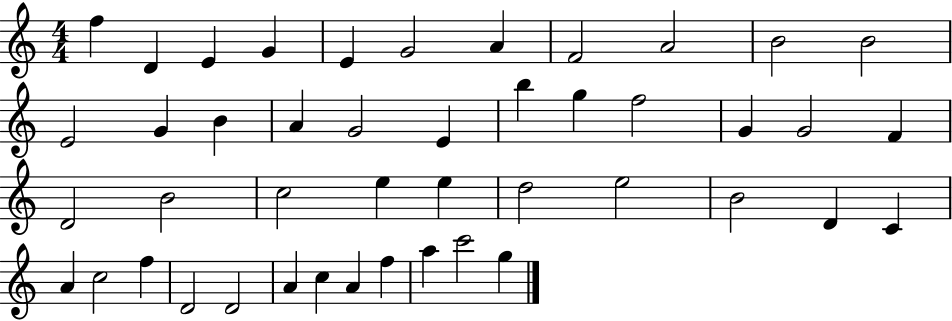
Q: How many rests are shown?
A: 0